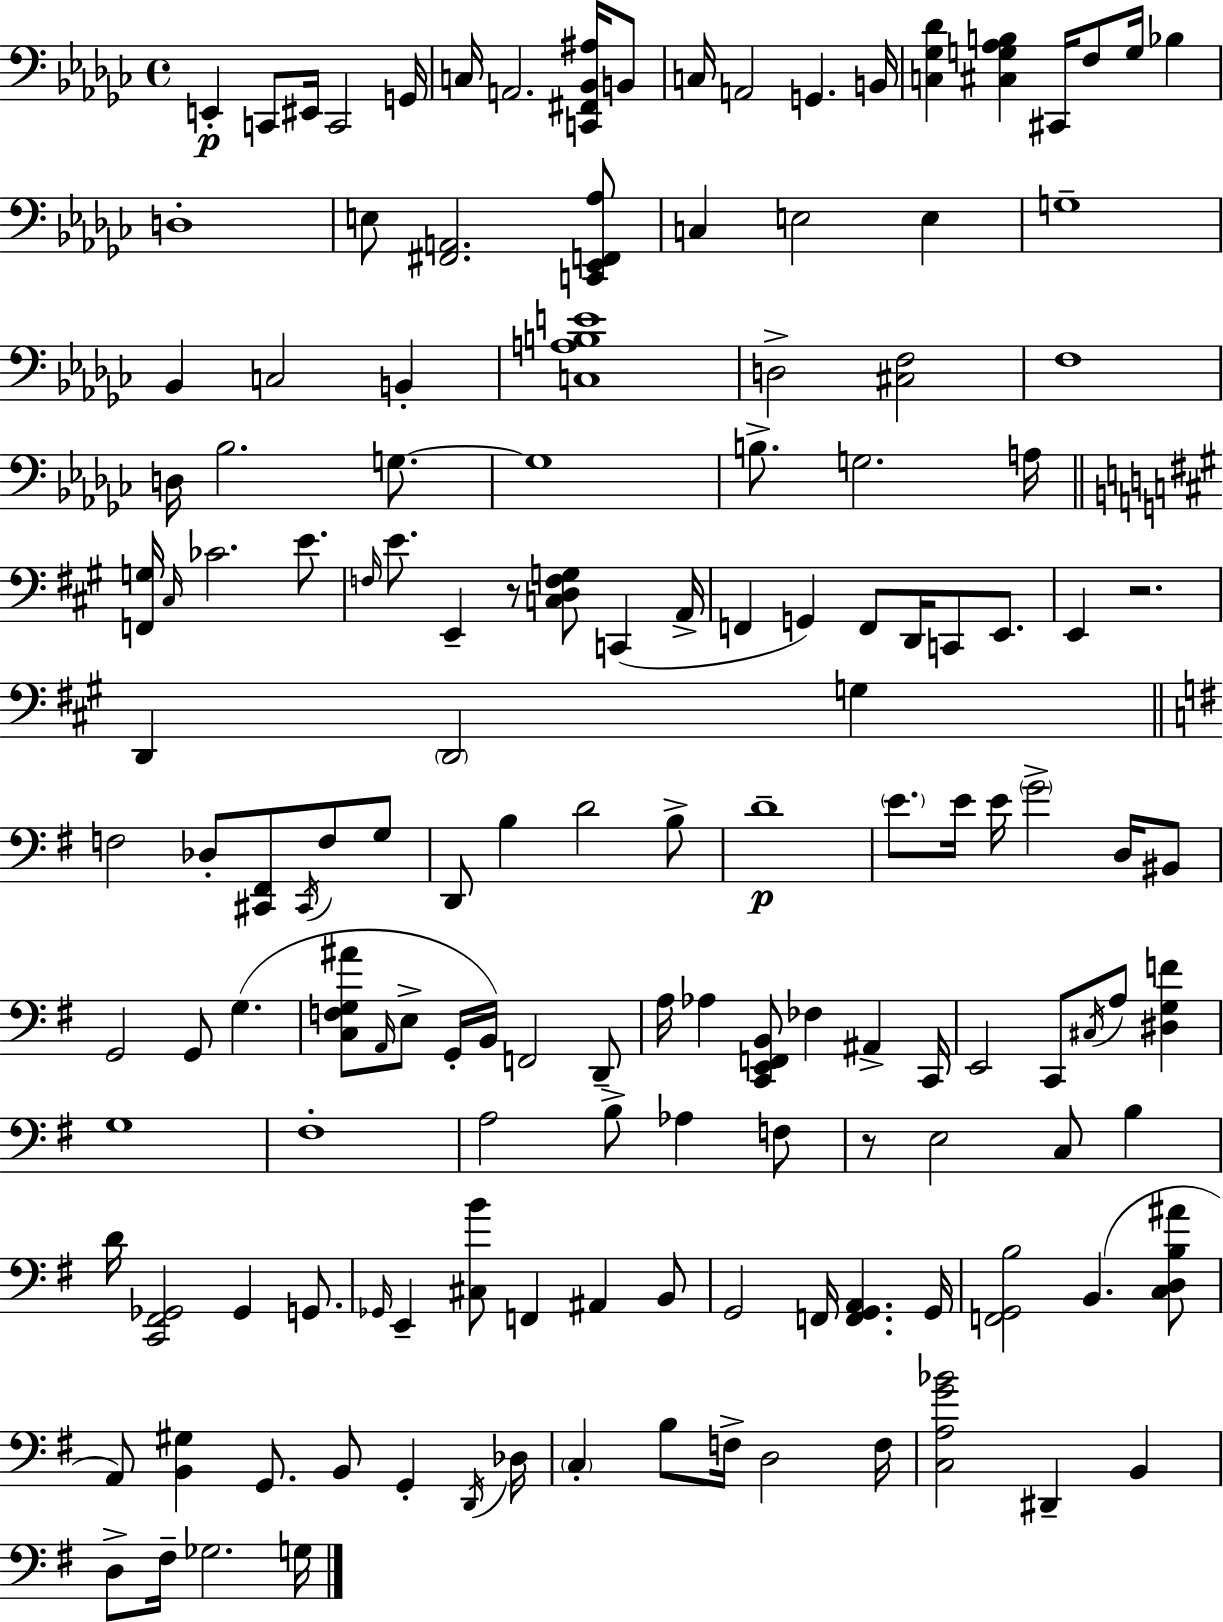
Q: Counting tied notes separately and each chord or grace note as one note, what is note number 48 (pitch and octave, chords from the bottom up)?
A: E2